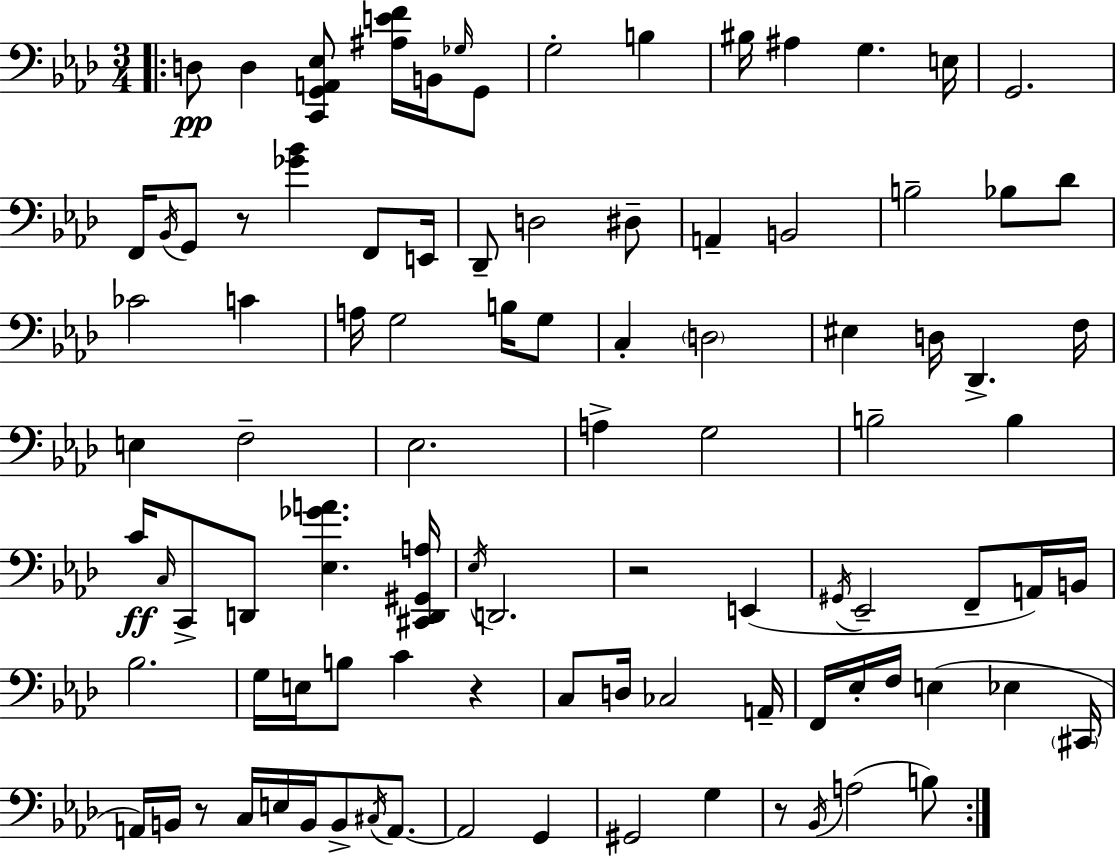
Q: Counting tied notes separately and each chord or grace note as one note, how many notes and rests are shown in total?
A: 96